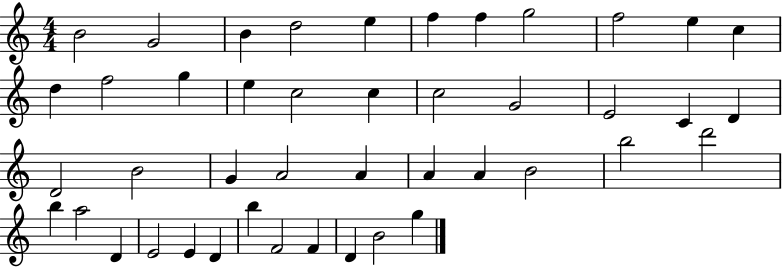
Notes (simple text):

B4/h G4/h B4/q D5/h E5/q F5/q F5/q G5/h F5/h E5/q C5/q D5/q F5/h G5/q E5/q C5/h C5/q C5/h G4/h E4/h C4/q D4/q D4/h B4/h G4/q A4/h A4/q A4/q A4/q B4/h B5/h D6/h B5/q A5/h D4/q E4/h E4/q D4/q B5/q F4/h F4/q D4/q B4/h G5/q